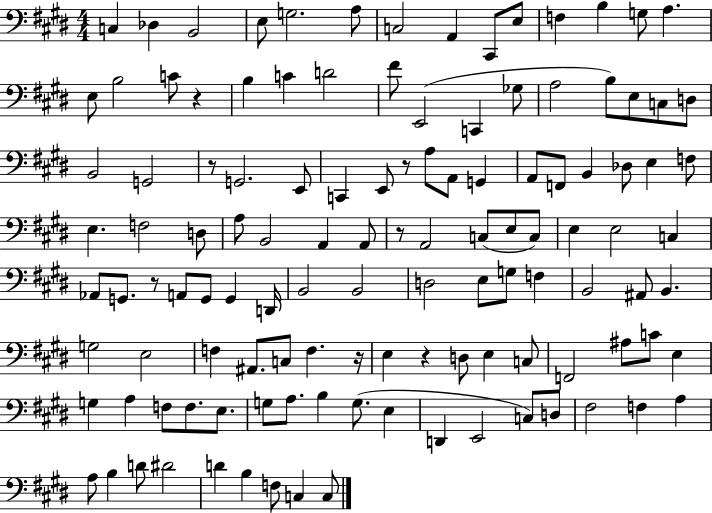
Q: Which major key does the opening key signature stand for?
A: E major